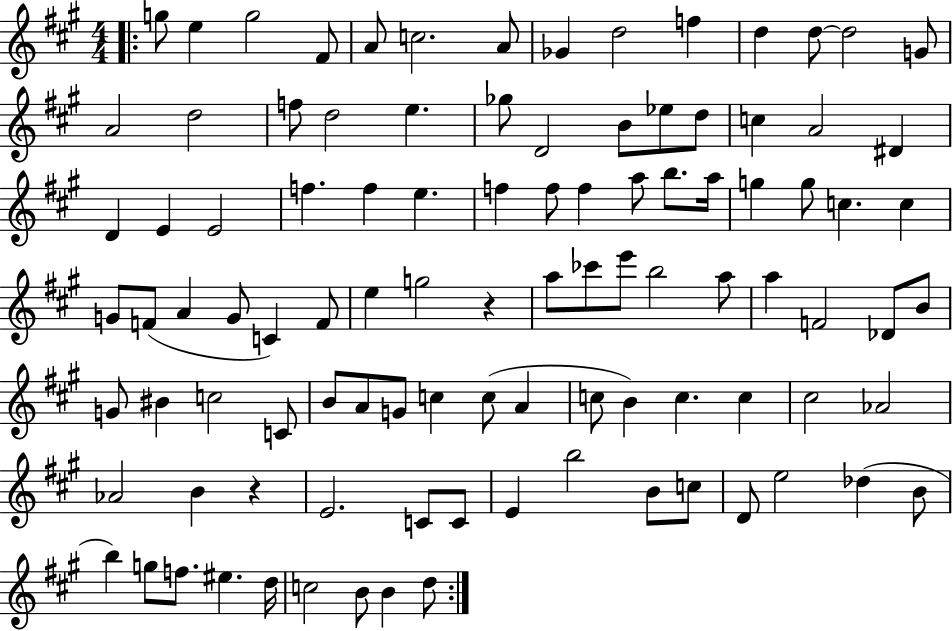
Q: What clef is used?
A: treble